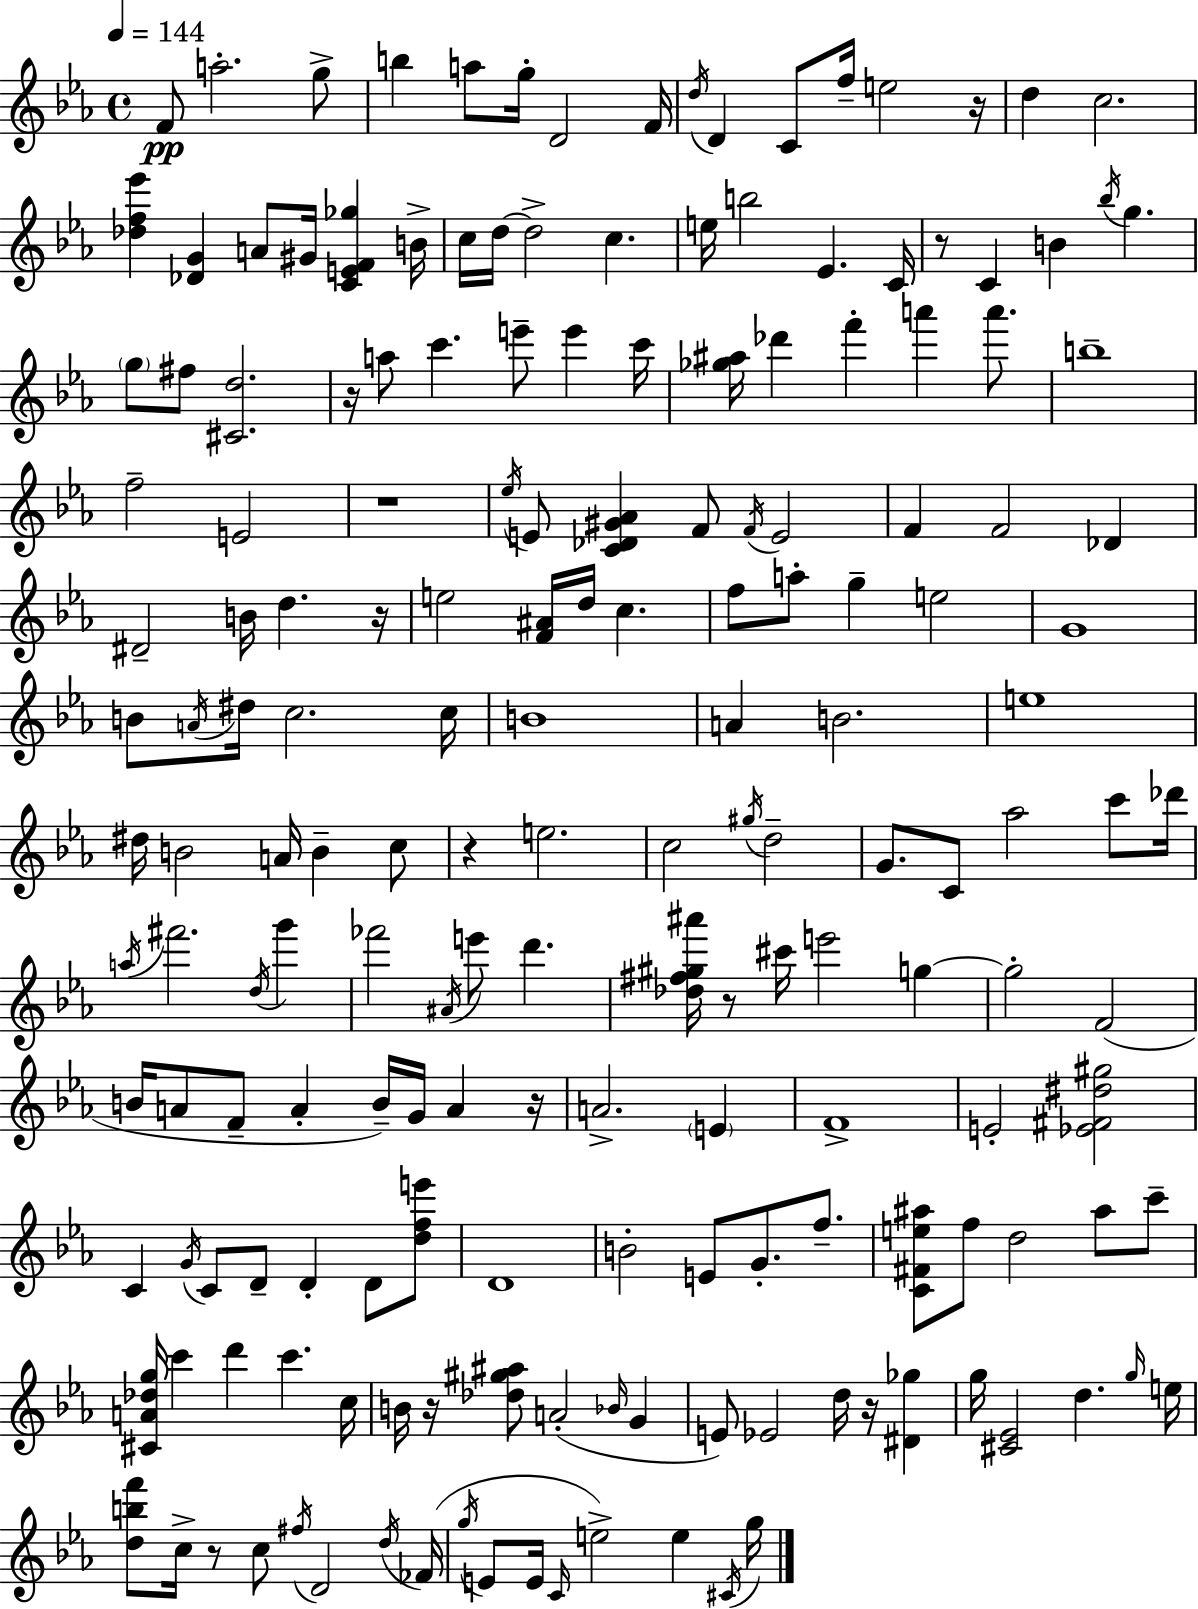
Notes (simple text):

F4/e A5/h. G5/e B5/q A5/e G5/s D4/h F4/s {D5/s} D4/q C4/e F5/s E5/h R/s D5/q C5/h. [Db5,F5,Eb6]/q [Db4,G4]/q A4/e G#4/s [C4,E4,F4,Gb5]/q B4/s C5/s D5/s D5/h C5/q. E5/s B5/h Eb4/q. C4/s R/e C4/q B4/q {Bb5/s} G5/q. G5/e F#5/e [C#4,D5]/h. R/s A5/e C6/q. E6/e E6/q C6/s [Gb5,A#5]/s Db6/q F6/q A6/q A6/e. B5/w F5/h E4/h R/w {Eb5/s} E4/e [C4,Db4,G#4,Ab4]/q F4/e {F4/s} E4/h F4/q F4/h Db4/q D#4/h B4/s D5/q. R/s E5/h [F4,A#4]/s D5/s C5/q. F5/e A5/e G5/q E5/h G4/w B4/e {A4/s} D#5/s C5/h. C5/s B4/w A4/q B4/h. E5/w D#5/s B4/h A4/s B4/q C5/e R/q E5/h. C5/h {G#5/s} D5/h G4/e. C4/e Ab5/h C6/e Db6/s {A5/s} F#6/h. {D5/s} G6/q Fb6/h {A#4/s} E6/e D6/q. [Db5,F#5,G#5,A#6]/s R/e C#6/s E6/h G5/q G5/h F4/h B4/s A4/e F4/e A4/q B4/s G4/s A4/q R/s A4/h. E4/q F4/w E4/h [Eb4,F#4,D#5,G#5]/h C4/q {G4/s} C4/e D4/e D4/q D4/e [D5,F5,E6]/e D4/w B4/h E4/e G4/e. F5/e. [C4,F#4,E5,A#5]/e F5/e D5/h A#5/e C6/e [C#4,A4,Db5,G5]/s C6/q D6/q C6/q. C5/s B4/s R/s [Db5,G#5,A#5]/e A4/h {Bb4/s} G4/q E4/e Eb4/h D5/s R/s [D#4,Gb5]/q G5/s [C#4,Eb4]/h D5/q. {G5/s} E5/s [D5,B5,F6]/e C5/s R/e C5/e {F#5/s} D4/h {D5/s} Fb4/s {G5/s} E4/e E4/s {C4/s} E5/h E5/q {C#4/s} G5/s